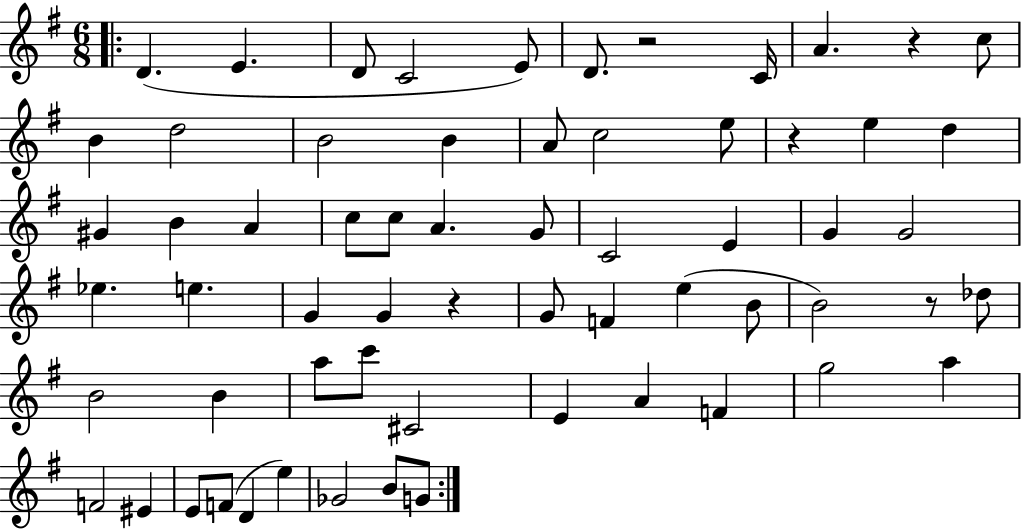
{
  \clef treble
  \numericTimeSignature
  \time 6/8
  \key g \major
  \repeat volta 2 { \bar ".|:" d'4.( e'4. | d'8 c'2 e'8) | d'8. r2 c'16 | a'4. r4 c''8 | \break b'4 d''2 | b'2 b'4 | a'8 c''2 e''8 | r4 e''4 d''4 | \break gis'4 b'4 a'4 | c''8 c''8 a'4. g'8 | c'2 e'4 | g'4 g'2 | \break ees''4. e''4. | g'4 g'4 r4 | g'8 f'4 e''4( b'8 | b'2) r8 des''8 | \break b'2 b'4 | a''8 c'''8 cis'2 | e'4 a'4 f'4 | g''2 a''4 | \break f'2 eis'4 | e'8 f'8( d'4 e''4) | ges'2 b'8 g'8 | }
}